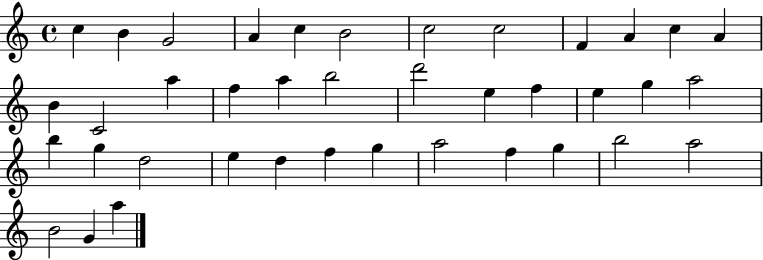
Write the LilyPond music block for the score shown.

{
  \clef treble
  \time 4/4
  \defaultTimeSignature
  \key c \major
  c''4 b'4 g'2 | a'4 c''4 b'2 | c''2 c''2 | f'4 a'4 c''4 a'4 | \break b'4 c'2 a''4 | f''4 a''4 b''2 | d'''2 e''4 f''4 | e''4 g''4 a''2 | \break b''4 g''4 d''2 | e''4 d''4 f''4 g''4 | a''2 f''4 g''4 | b''2 a''2 | \break b'2 g'4 a''4 | \bar "|."
}